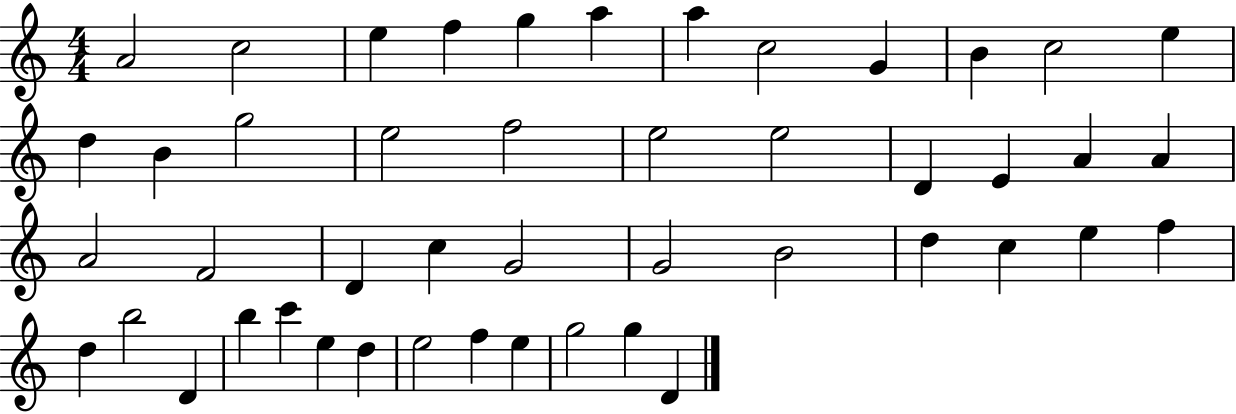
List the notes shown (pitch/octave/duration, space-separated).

A4/h C5/h E5/q F5/q G5/q A5/q A5/q C5/h G4/q B4/q C5/h E5/q D5/q B4/q G5/h E5/h F5/h E5/h E5/h D4/q E4/q A4/q A4/q A4/h F4/h D4/q C5/q G4/h G4/h B4/h D5/q C5/q E5/q F5/q D5/q B5/h D4/q B5/q C6/q E5/q D5/q E5/h F5/q E5/q G5/h G5/q D4/q